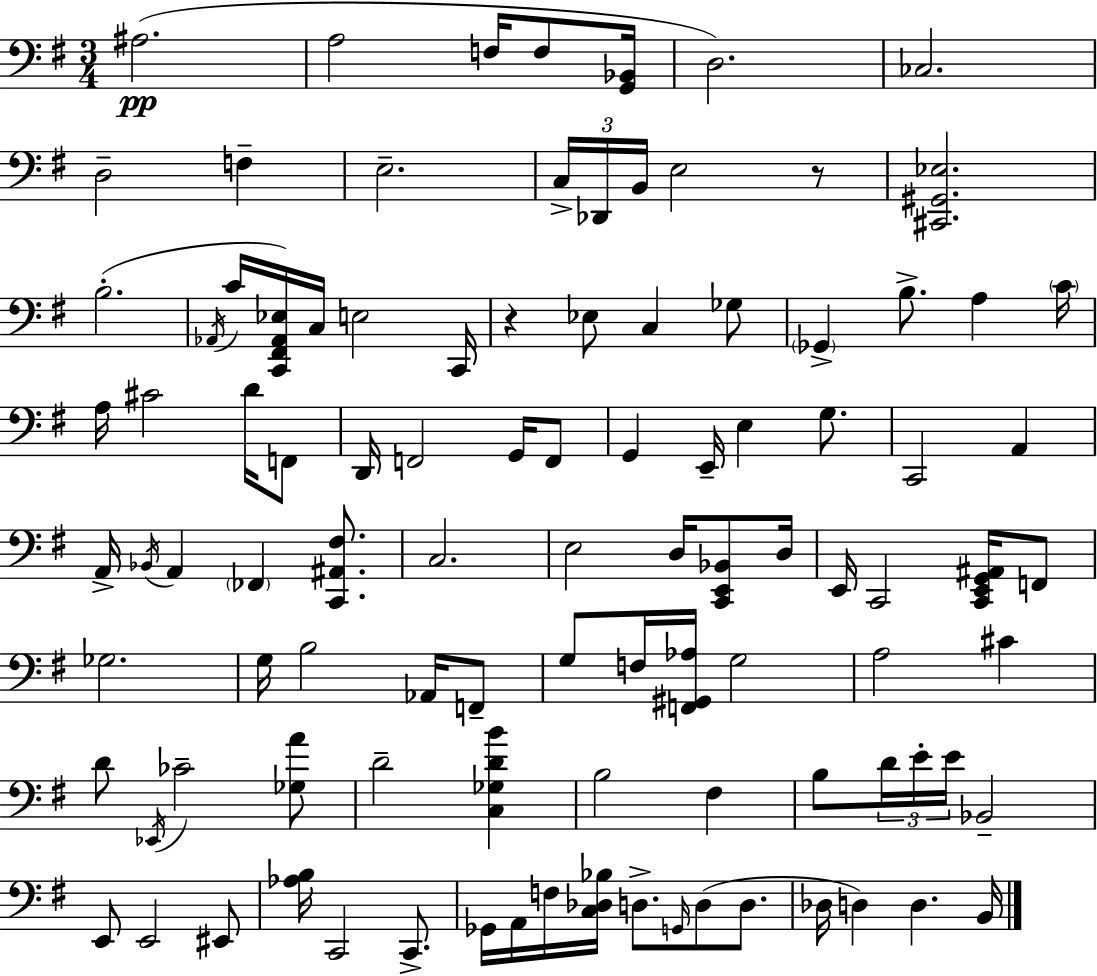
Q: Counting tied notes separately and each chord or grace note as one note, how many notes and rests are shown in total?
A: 101